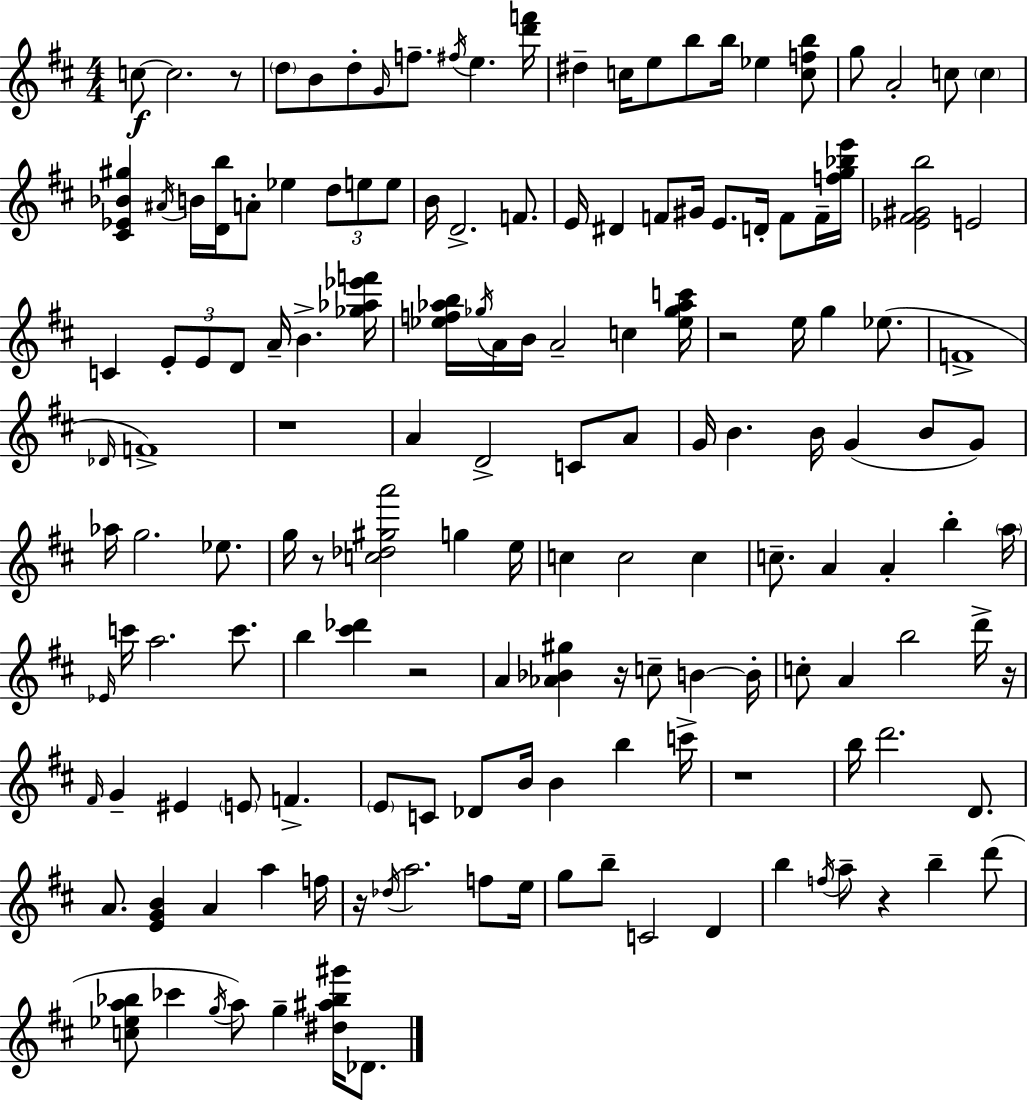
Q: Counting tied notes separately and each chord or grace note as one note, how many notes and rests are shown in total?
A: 154